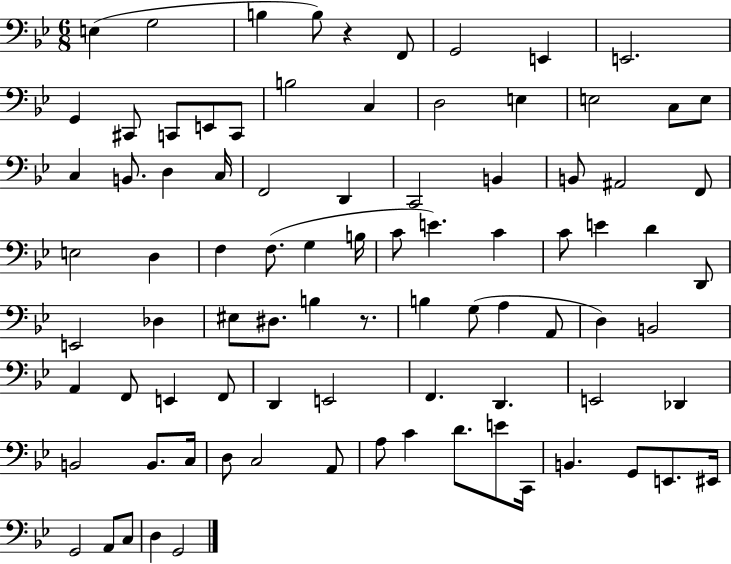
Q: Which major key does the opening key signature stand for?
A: Bb major